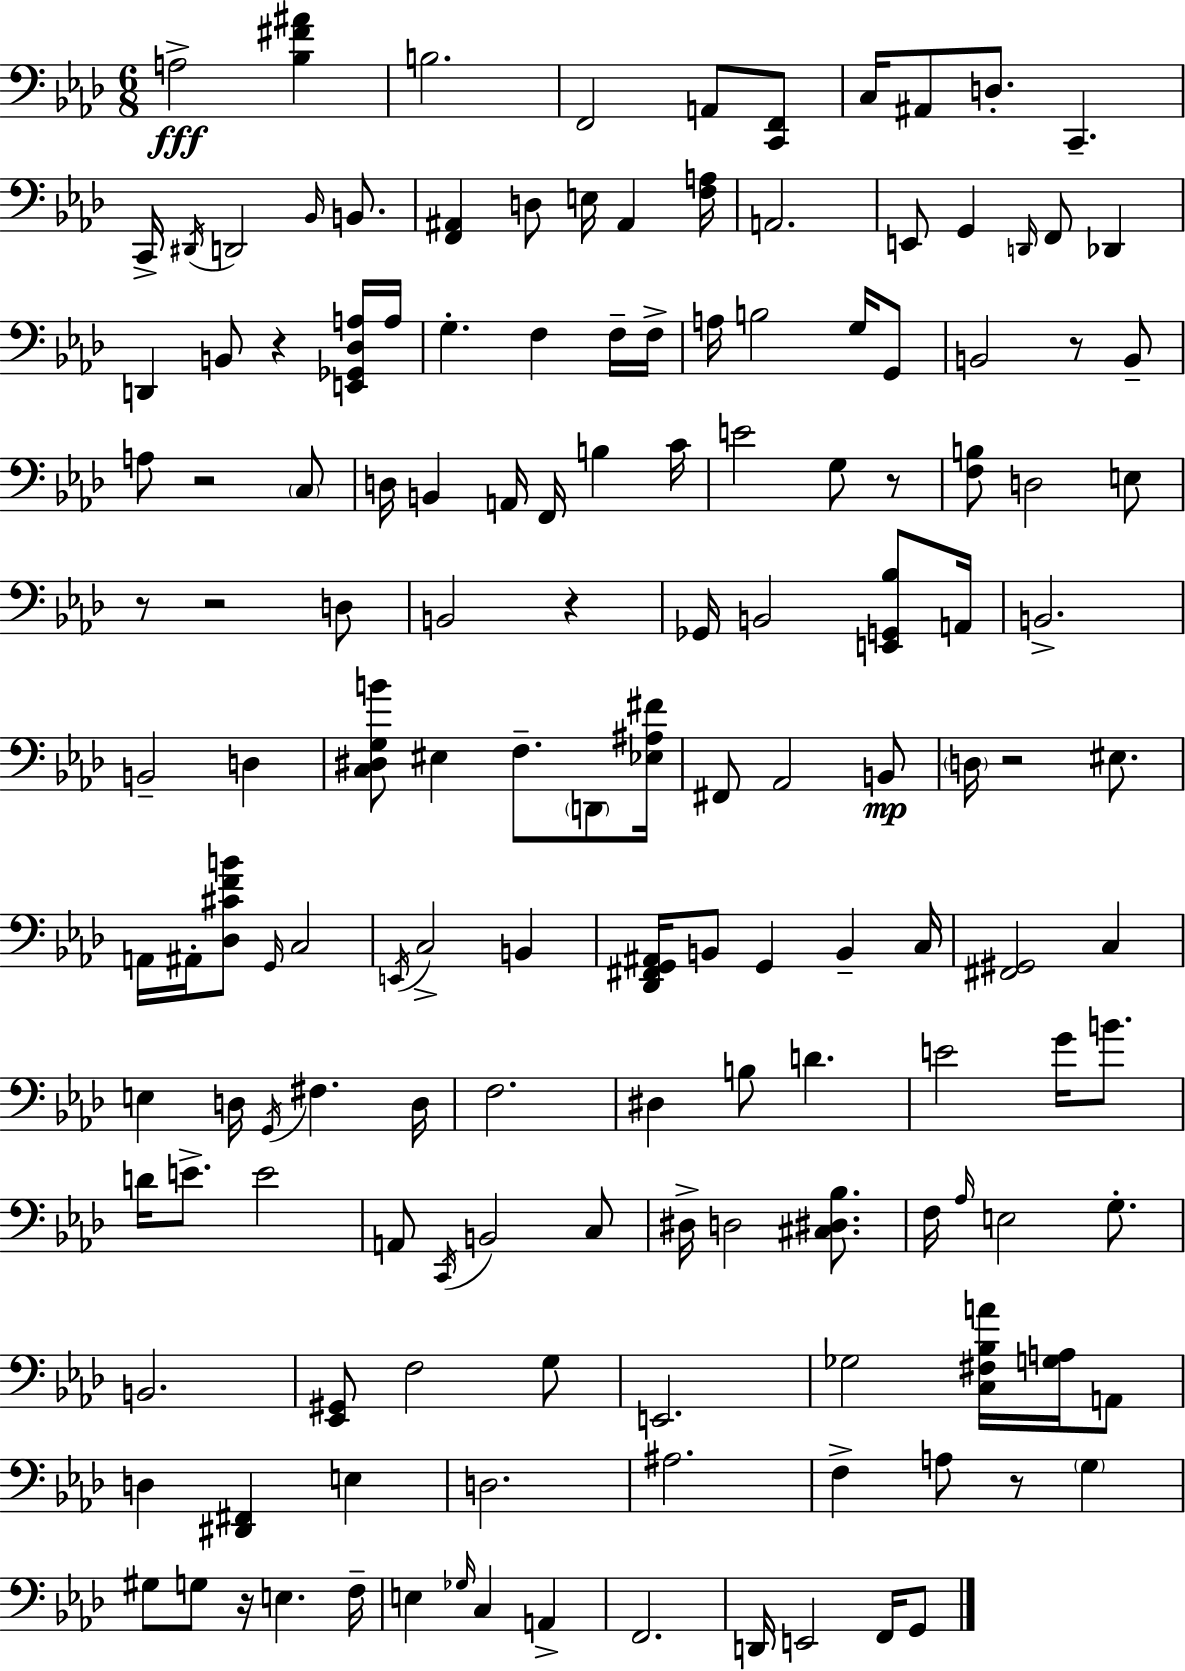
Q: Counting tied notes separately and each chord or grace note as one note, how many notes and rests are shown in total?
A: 153